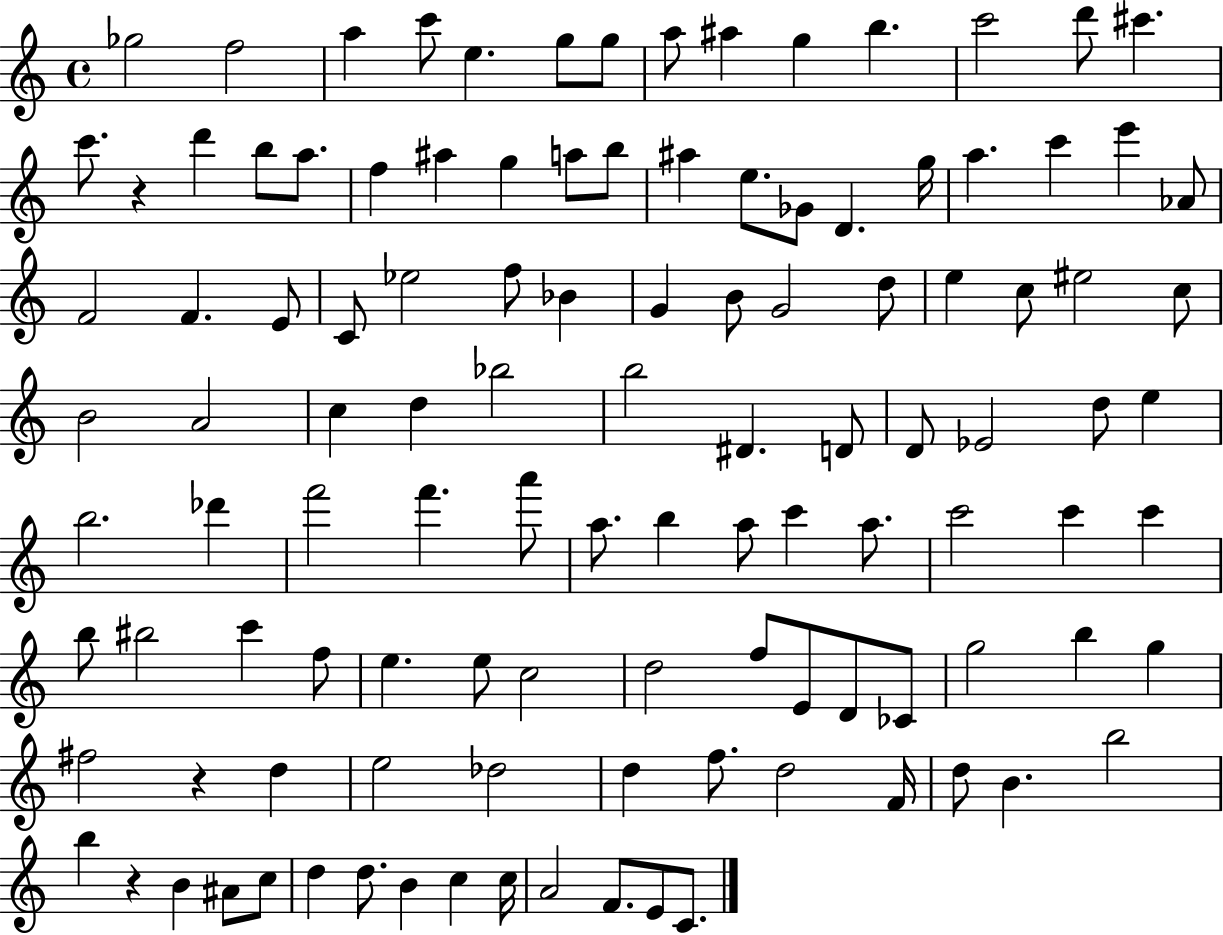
Gb5/h F5/h A5/q C6/e E5/q. G5/e G5/e A5/e A#5/q G5/q B5/q. C6/h D6/e C#6/q. C6/e. R/q D6/q B5/e A5/e. F5/q A#5/q G5/q A5/e B5/e A#5/q E5/e. Gb4/e D4/q. G5/s A5/q. C6/q E6/q Ab4/e F4/h F4/q. E4/e C4/e Eb5/h F5/e Bb4/q G4/q B4/e G4/h D5/e E5/q C5/e E#5/h C5/e B4/h A4/h C5/q D5/q Bb5/h B5/h D#4/q. D4/e D4/e Eb4/h D5/e E5/q B5/h. Db6/q F6/h F6/q. A6/e A5/e. B5/q A5/e C6/q A5/e. C6/h C6/q C6/q B5/e B#5/h C6/q F5/e E5/q. E5/e C5/h D5/h F5/e E4/e D4/e Cb4/e G5/h B5/q G5/q F#5/h R/q D5/q E5/h Db5/h D5/q F5/e. D5/h F4/s D5/e B4/q. B5/h B5/q R/q B4/q A#4/e C5/e D5/q D5/e. B4/q C5/q C5/s A4/h F4/e. E4/e C4/e.